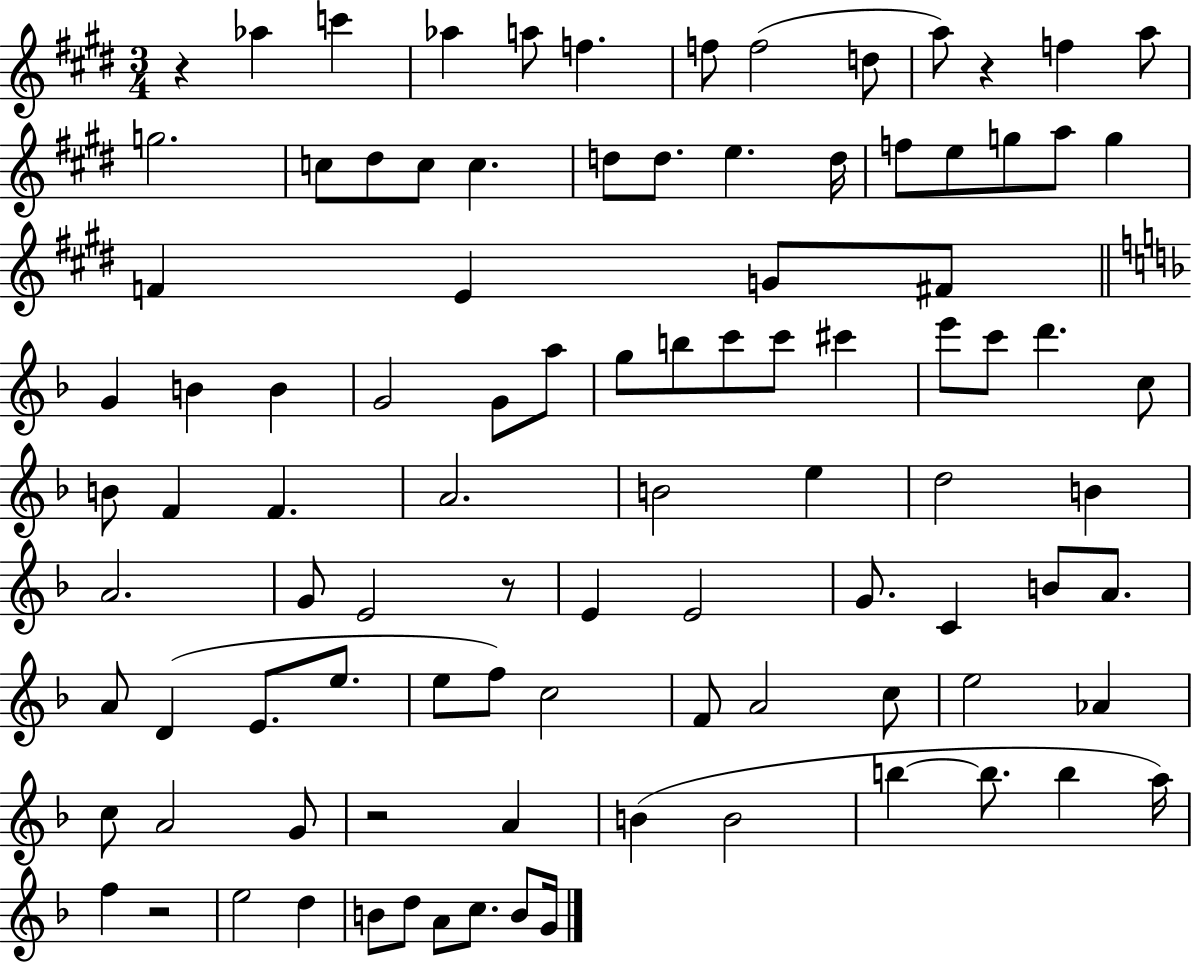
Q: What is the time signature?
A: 3/4